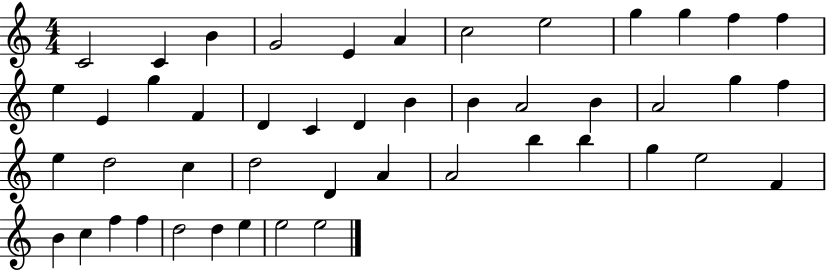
C4/h C4/q B4/q G4/h E4/q A4/q C5/h E5/h G5/q G5/q F5/q F5/q E5/q E4/q G5/q F4/q D4/q C4/q D4/q B4/q B4/q A4/h B4/q A4/h G5/q F5/q E5/q D5/h C5/q D5/h D4/q A4/q A4/h B5/q B5/q G5/q E5/h F4/q B4/q C5/q F5/q F5/q D5/h D5/q E5/q E5/h E5/h